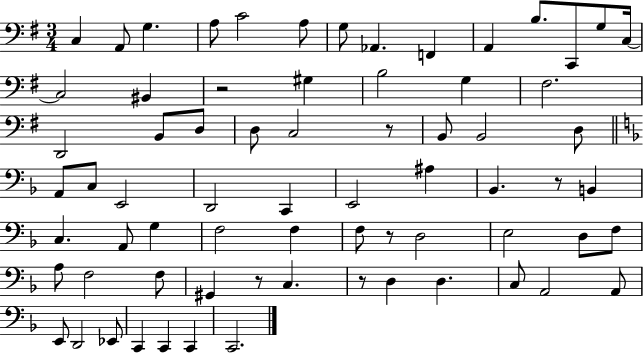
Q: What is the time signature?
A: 3/4